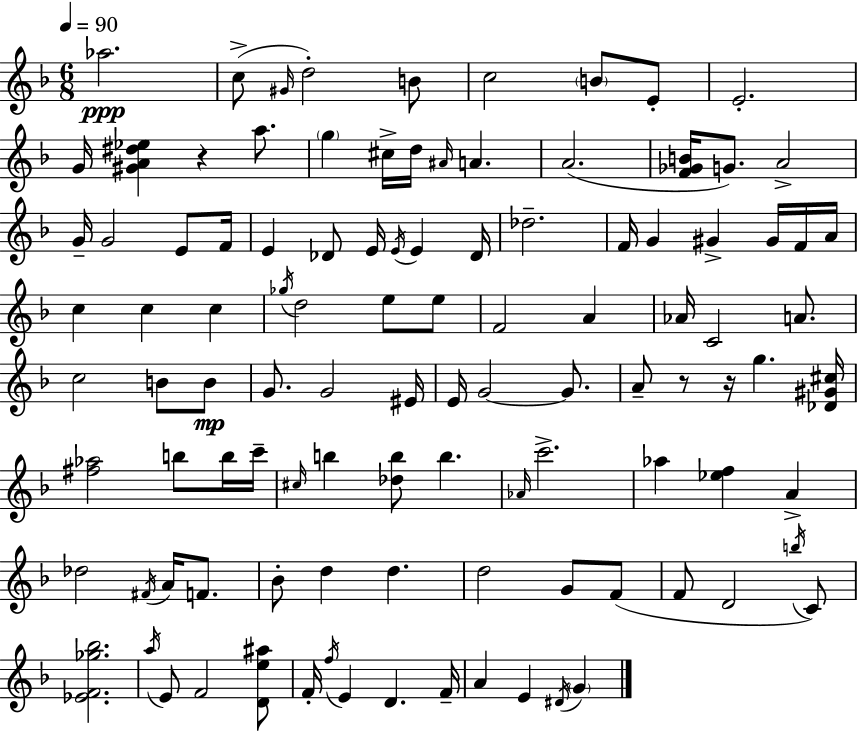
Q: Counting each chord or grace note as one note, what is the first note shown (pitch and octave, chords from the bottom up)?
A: Ab5